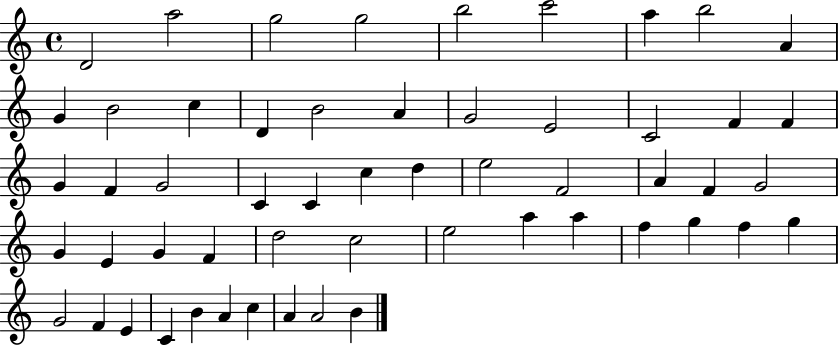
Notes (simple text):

D4/h A5/h G5/h G5/h B5/h C6/h A5/q B5/h A4/q G4/q B4/h C5/q D4/q B4/h A4/q G4/h E4/h C4/h F4/q F4/q G4/q F4/q G4/h C4/q C4/q C5/q D5/q E5/h F4/h A4/q F4/q G4/h G4/q E4/q G4/q F4/q D5/h C5/h E5/h A5/q A5/q F5/q G5/q F5/q G5/q G4/h F4/q E4/q C4/q B4/q A4/q C5/q A4/q A4/h B4/q